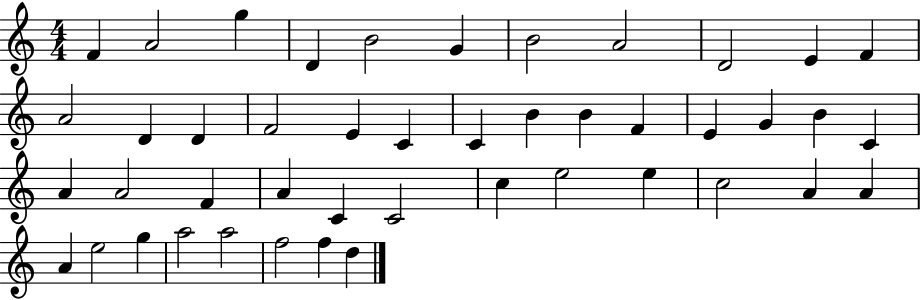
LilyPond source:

{
  \clef treble
  \numericTimeSignature
  \time 4/4
  \key c \major
  f'4 a'2 g''4 | d'4 b'2 g'4 | b'2 a'2 | d'2 e'4 f'4 | \break a'2 d'4 d'4 | f'2 e'4 c'4 | c'4 b'4 b'4 f'4 | e'4 g'4 b'4 c'4 | \break a'4 a'2 f'4 | a'4 c'4 c'2 | c''4 e''2 e''4 | c''2 a'4 a'4 | \break a'4 e''2 g''4 | a''2 a''2 | f''2 f''4 d''4 | \bar "|."
}